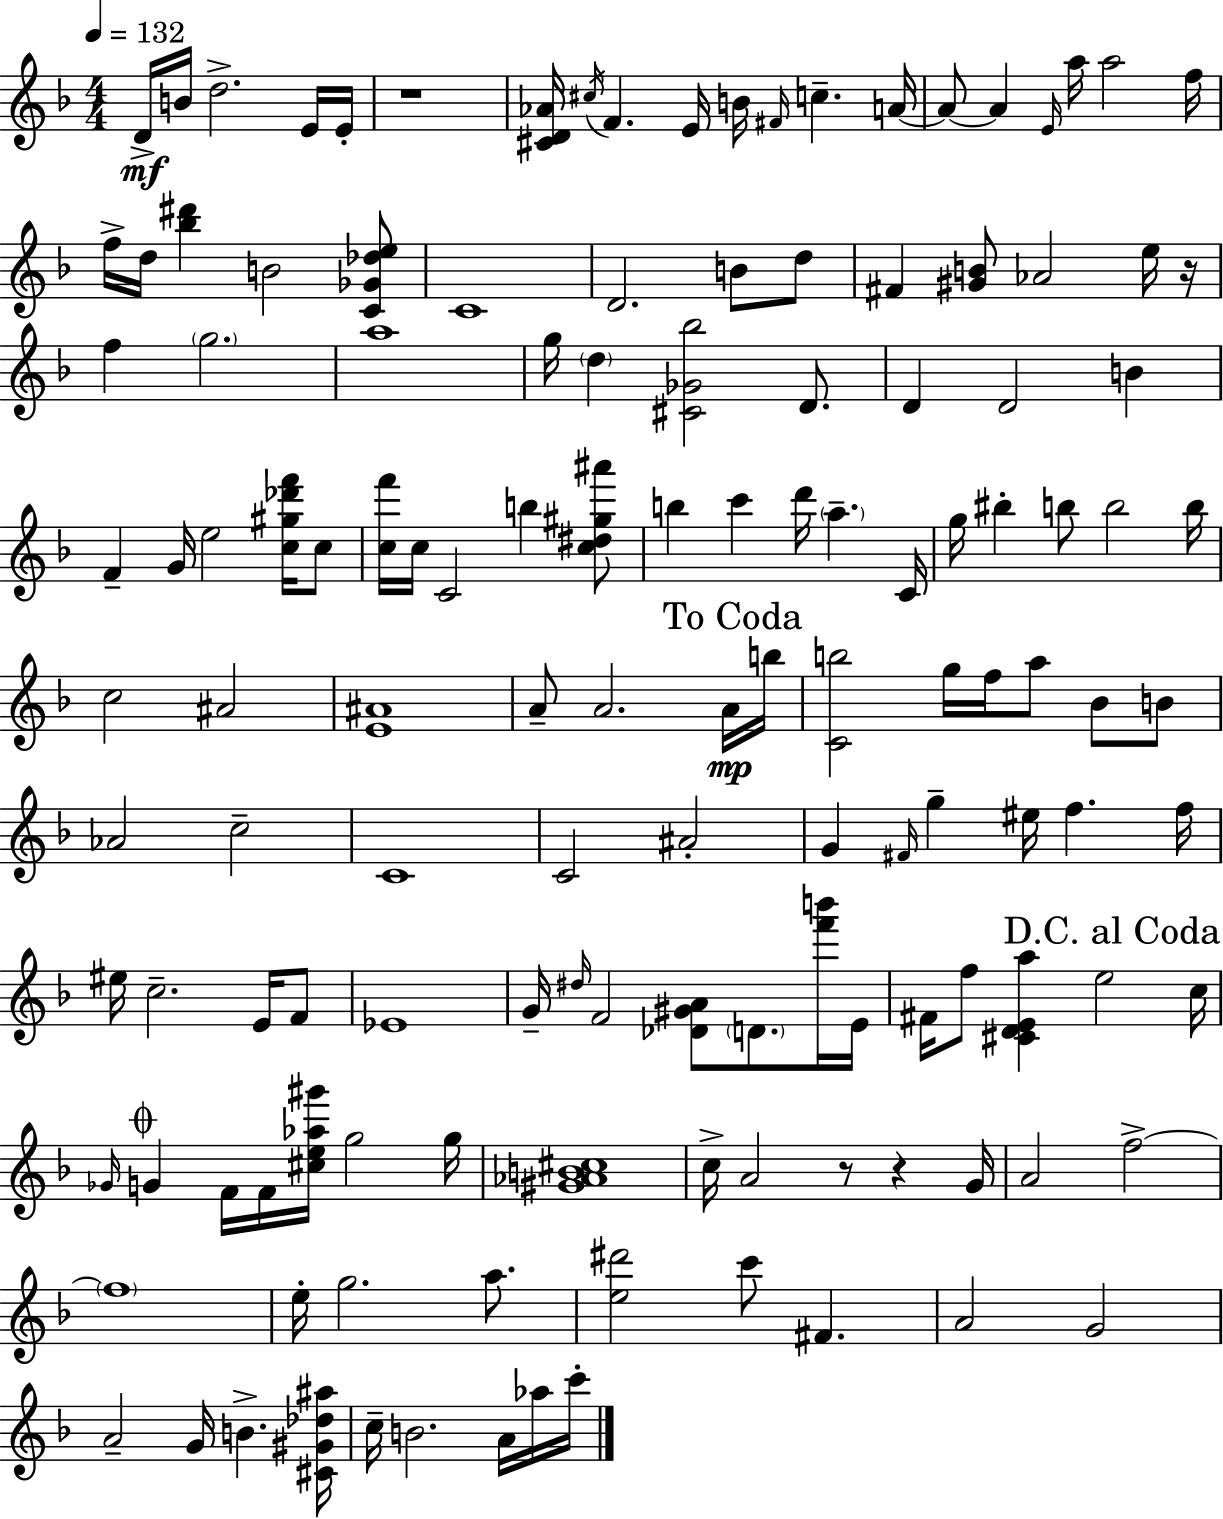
{
  \clef treble
  \numericTimeSignature
  \time 4/4
  \key d \minor
  \tempo 4 = 132
  d'16->\mf b'16 d''2.-> e'16 e'16-. | r1 | <cis' d' aes'>16 \acciaccatura { cis''16 } f'4. e'16 b'16 \grace { fis'16 } c''4.-- a'16~ | a'8~ a'4 \grace { e'16 } a''16 a''2 f''16 | \break f''16-> d''16 <bes'' dis'''>4 b'2 <c' ges' des'' e''>8 | c'1 | d'2. b'8 d''8 | fis'4 <gis' b'>8 aes'2 e''16 r16 | \break f''4 \parenthesize g''2. | a''1 | g''16 \parenthesize d''4 <cis' ges' bes''>2 d'8. | d'4 d'2 b'4 | \break f'4-- g'16 e''2 <c'' gis'' des''' f'''>16 c''8 | <c'' f'''>16 c''16 c'2 b''4 <c'' dis'' gis'' ais'''>8 | b''4 c'''4 d'''16 \parenthesize a''4.-- c'16 | g''16 bis''4-. b''8 b''2 b''16 | \break c''2 ais'2 | <e' ais'>1 | a'8-- a'2. a'16\mp b''16 | \once \override Score.RehearsalMark.break-visibility = #begin-of-line-invisible \once \override Score.RehearsalMark.self-alignment-X = #RIGHT \mark "To Coda" <c' b''>2 g''16 f''16 a''8 bes'8 b'8 | \break aes'2 c''2-- | c'1 | c'2 ais'2-. | g'4 \grace { fis'16 } g''4-- eis''16 f''4. f''16 | \break eis''16 c''2.-- e'16 f'8 | ees'1 | g'16-- \grace { dis''16 } f'2 <des' gis' a'>8 \parenthesize d'8. <f''' b'''>16 e'16 | fis'16 f''8 <cis' d' e' a''>4 e''2 c''16 | \break \once \override Score.RehearsalMark.break-visibility = #begin-of-line-invisible \once \override Score.RehearsalMark.self-alignment-X = #RIGHT \mark "D.C. al Coda" \grace { ges'16 } <>^\markup { \musicglyph "scripts.coda" } g'4 f'16 f'16 <cis'' e'' aes'' gis'''>16 g''2 g''16 | <gis' aes' b' cis''>1 | c''16-> a'2 r8 r4 g'16 | a'2 f''2->~ | \break \parenthesize f''1 | e''16-. g''2. a''8. | <e'' dis'''>2 c'''8 fis'4. | a'2 g'2 | \break a'2-- g'16 b'4.-> <cis' gis' des'' ais''>16 | c''16-- b'2. a'16 aes''16 c'''16-. | \bar "|."
}